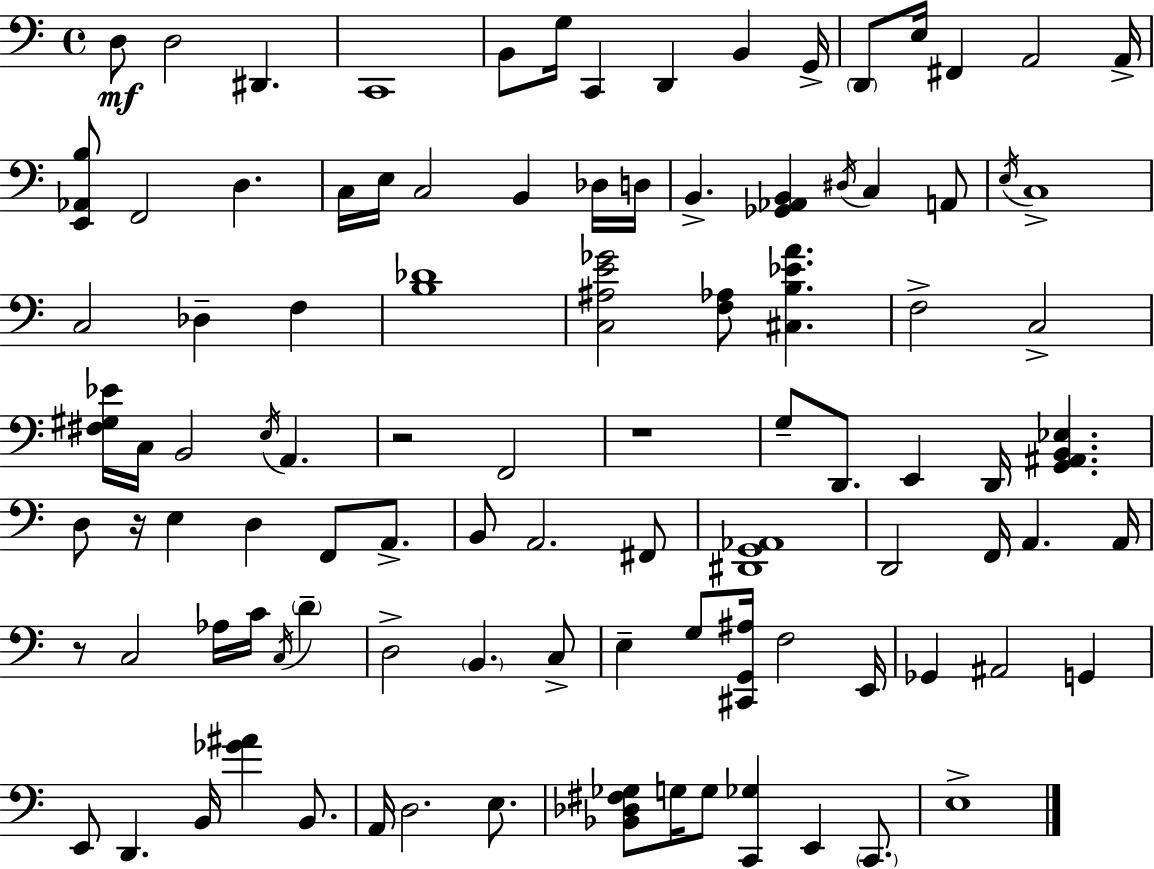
D3/e D3/h D#2/q. C2/w B2/e G3/s C2/q D2/q B2/q G2/s D2/e E3/s F#2/q A2/h A2/s [E2,Ab2,B3]/e F2/h D3/q. C3/s E3/s C3/h B2/q Db3/s D3/s B2/q. [Gb2,Ab2,B2]/q {D#3/s} C3/q A2/e {E3/s} C3/w C3/h Db3/q F3/q [B3,Db4]/w [C3,A#3,E4,Gb4]/h [F3,Ab3]/e [C#3,B3,Eb4,A4]/q. F3/h C3/h [F#3,G#3,Eb4]/s C3/s B2/h {E3/s} A2/q. R/h F2/h R/w G3/e D2/e. E2/q D2/s [G2,A#2,B2,Eb3]/q. D3/e R/s E3/q D3/q F2/e A2/e. B2/e A2/h. F#2/e [D#2,G2,Ab2]/w D2/h F2/s A2/q. A2/s R/e C3/h Ab3/s C4/s {C3/s} D4/q D3/h B2/q. C3/e E3/q G3/e [C#2,G2,A#3]/s F3/h E2/s Gb2/q A#2/h G2/q E2/e D2/q. B2/s [Gb4,A#4]/q B2/e. A2/s D3/h. E3/e. [Bb2,Db3,F#3,Gb3]/e G3/s G3/e [C2,Gb3]/q E2/q C2/e. E3/w